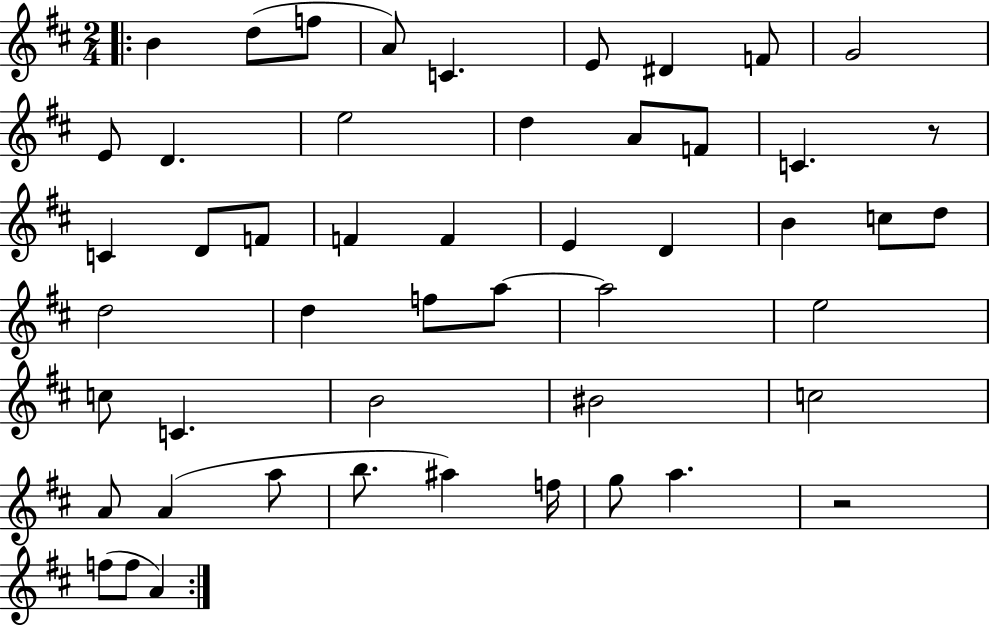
B4/q D5/e F5/e A4/e C4/q. E4/e D#4/q F4/e G4/h E4/e D4/q. E5/h D5/q A4/e F4/e C4/q. R/e C4/q D4/e F4/e F4/q F4/q E4/q D4/q B4/q C5/e D5/e D5/h D5/q F5/e A5/e A5/h E5/h C5/e C4/q. B4/h B#4/h C5/h A4/e A4/q A5/e B5/e. A#5/q F5/s G5/e A5/q. R/h F5/e F5/e A4/q